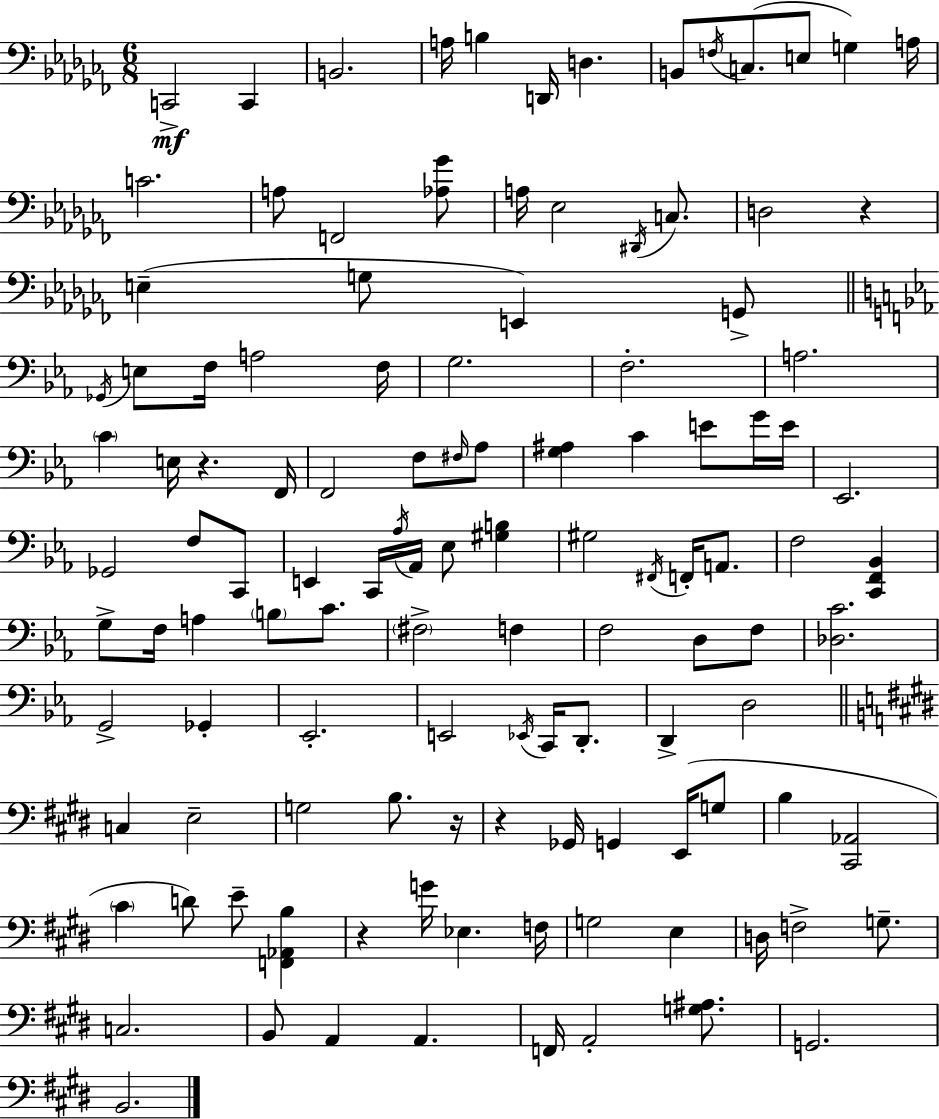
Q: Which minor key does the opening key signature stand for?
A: Ab minor